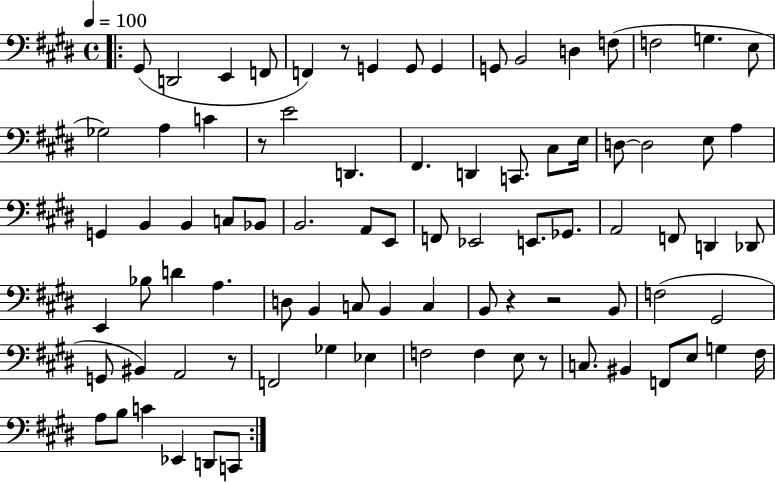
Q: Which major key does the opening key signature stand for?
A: E major